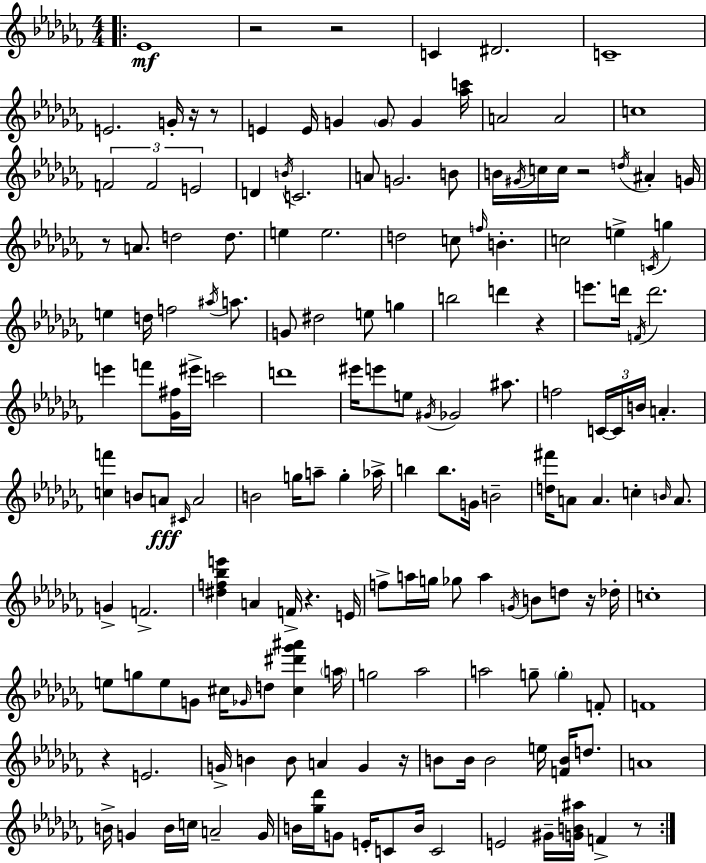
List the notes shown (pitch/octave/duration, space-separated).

Eb4/w R/h R/h C4/q D#4/h. C4/w E4/h. G4/s R/s R/e E4/q E4/s G4/q G4/e G4/q [Ab5,C6]/s A4/h A4/h C5/w 3(F4/h F4/h E4/h) D4/q {B4/s} C4/h. A4/e G4/h. B4/e B4/s {G#4/s} C5/s C5/s R/h {D5/s} A#4/q G4/s R/e A4/e. D5/h D5/e. E5/q E5/h. D5/h C5/e {F5/s} B4/q. C5/h E5/q {C4/s} G5/q E5/q D5/s F5/h {A#5/s} A5/e. G4/e D#5/h E5/e G5/q B5/h D6/q R/q E6/e. D6/s {F4/s} D6/h. E6/q F6/e [Gb4,F#5]/s E#6/s C6/h D6/w E#6/s E6/e E5/e {G#4/s} Gb4/h A#5/e. F5/h 3(C4/s C4/s B4/s) A4/q. [C5,F6]/q B4/e A4/e {C#4/s} A4/h B4/h G5/s A5/e G5/q Ab5/s B5/q B5/e. G4/s B4/h [D5,F#6]/s A4/e A4/q. C5/q {B4/s} A4/e. G4/q F4/h. [D#5,F5,Bb5,E6]/q A4/q F4/s R/q. E4/s F5/e A5/s G5/s Gb5/e A5/q {G4/s} B4/e D5/e R/s Db5/s C5/w E5/e G5/e E5/e G4/e C#5/s {Gb4/s} D5/e [C#5,D#6,Gb6,A#6]/q A5/s G5/h Ab5/h A5/h G5/e G5/q F4/e F4/w R/q E4/h. G4/s B4/q B4/e A4/q G4/q R/s B4/e B4/s B4/h E5/s [F4,B4]/s D5/e. A4/w B4/s G4/q B4/s C5/s A4/h G4/s B4/s [Gb5,Db6]/s G4/e E4/s C4/e B4/s C4/h E4/h G#4/s [G4,B4,A#5]/s F4/q R/e